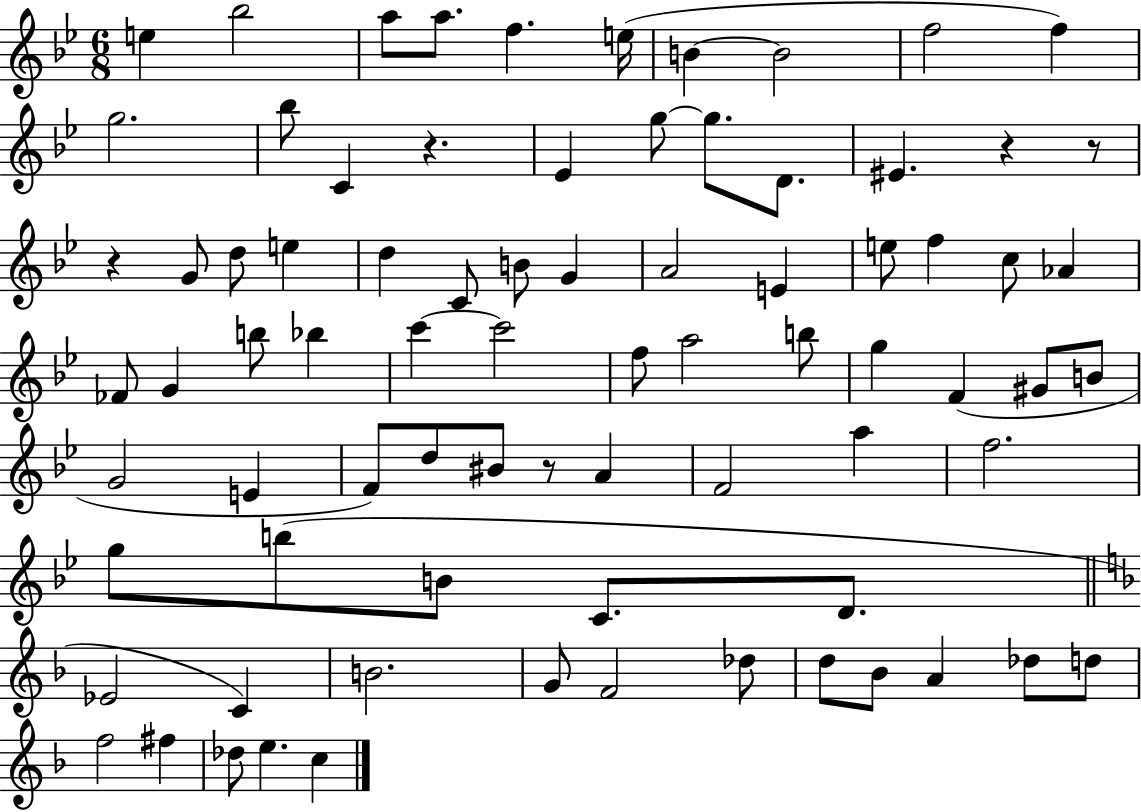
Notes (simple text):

E5/q Bb5/h A5/e A5/e. F5/q. E5/s B4/q B4/h F5/h F5/q G5/h. Bb5/e C4/q R/q. Eb4/q G5/e G5/e. D4/e. E#4/q. R/q R/e R/q G4/e D5/e E5/q D5/q C4/e B4/e G4/q A4/h E4/q E5/e F5/q C5/e Ab4/q Fb4/e G4/q B5/e Bb5/q C6/q C6/h F5/e A5/h B5/e G5/q F4/q G#4/e B4/e G4/h E4/q F4/e D5/e B#4/e R/e A4/q F4/h A5/q F5/h. G5/e B5/e B4/e C4/e. D4/e. Eb4/h C4/q B4/h. G4/e F4/h Db5/e D5/e Bb4/e A4/q Db5/e D5/e F5/h F#5/q Db5/e E5/q. C5/q